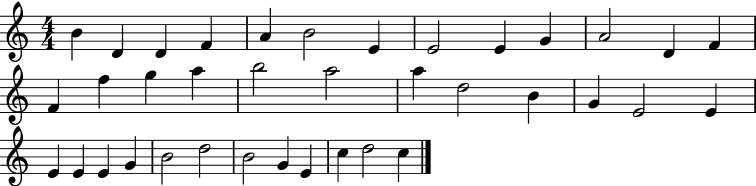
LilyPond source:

{
  \clef treble
  \numericTimeSignature
  \time 4/4
  \key c \major
  b'4 d'4 d'4 f'4 | a'4 b'2 e'4 | e'2 e'4 g'4 | a'2 d'4 f'4 | \break f'4 f''4 g''4 a''4 | b''2 a''2 | a''4 d''2 b'4 | g'4 e'2 e'4 | \break e'4 e'4 e'4 g'4 | b'2 d''2 | b'2 g'4 e'4 | c''4 d''2 c''4 | \break \bar "|."
}